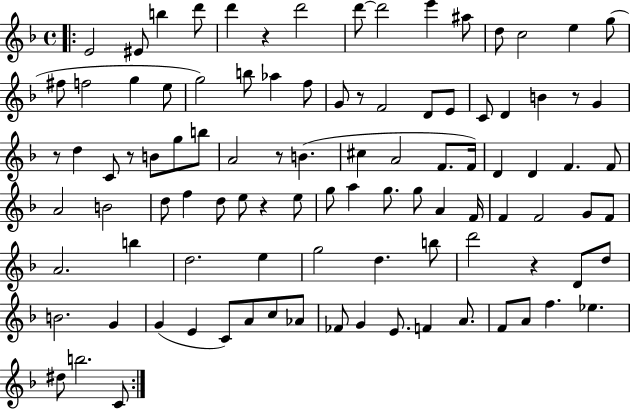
{
  \clef treble
  \time 4/4
  \defaultTimeSignature
  \key f \major
  \repeat volta 2 { \bar ".|:" e'2 eis'8 b''4 d'''8 | d'''4 r4 d'''2 | d'''8~ d'''2 e'''4 ais''8 | d''8 c''2 e''4 g''8( | \break fis''8 f''2 g''4 e''8 | g''2) b''8 aes''4 f''8 | g'8 r8 f'2 d'8 e'8 | c'8 d'4 b'4 r8 g'4 | \break r8 d''4 c'8 r8 b'8 g''8 b''8 | a'2 r8 b'4.( | cis''4 a'2 f'8. f'16) | d'4 d'4 f'4. f'8 | \break a'2 b'2 | d''8 f''4 d''8 e''8 r4 e''8 | g''8 a''4 g''8. g''8 a'4 f'16 | f'4 f'2 g'8 f'8 | \break a'2. b''4 | d''2. e''4 | g''2 d''4. b''8 | d'''2 r4 d'8 d''8 | \break b'2. g'4 | g'4( e'4 c'8) a'8 c''8 aes'8 | fes'8 g'4 e'8. f'4 a'8. | f'8 a'8 f''4. ees''4. | \break dis''8 b''2. c'8 | }
}